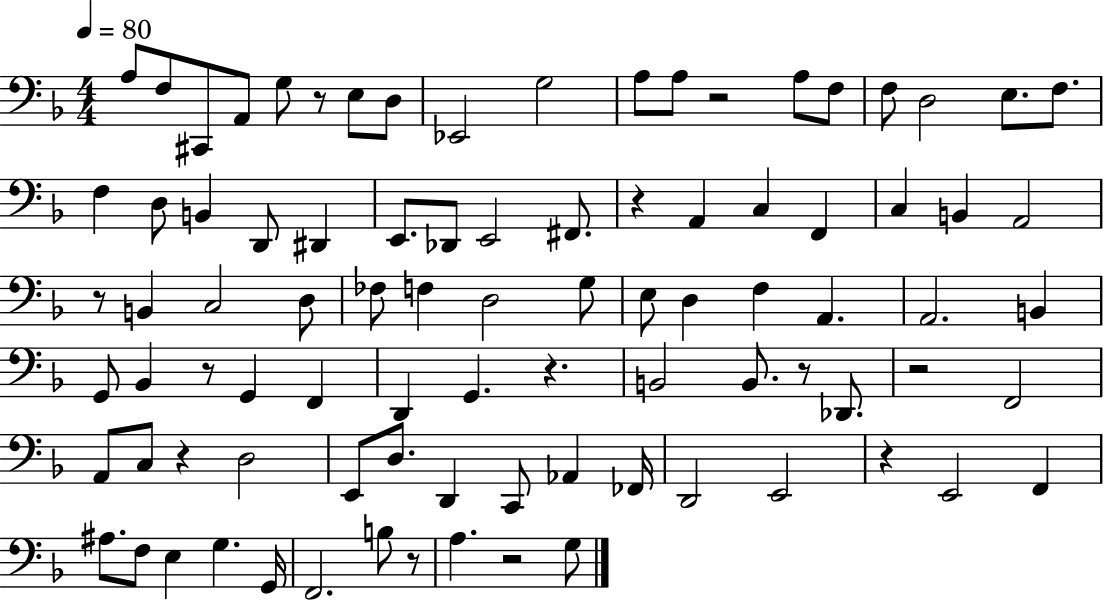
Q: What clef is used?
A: bass